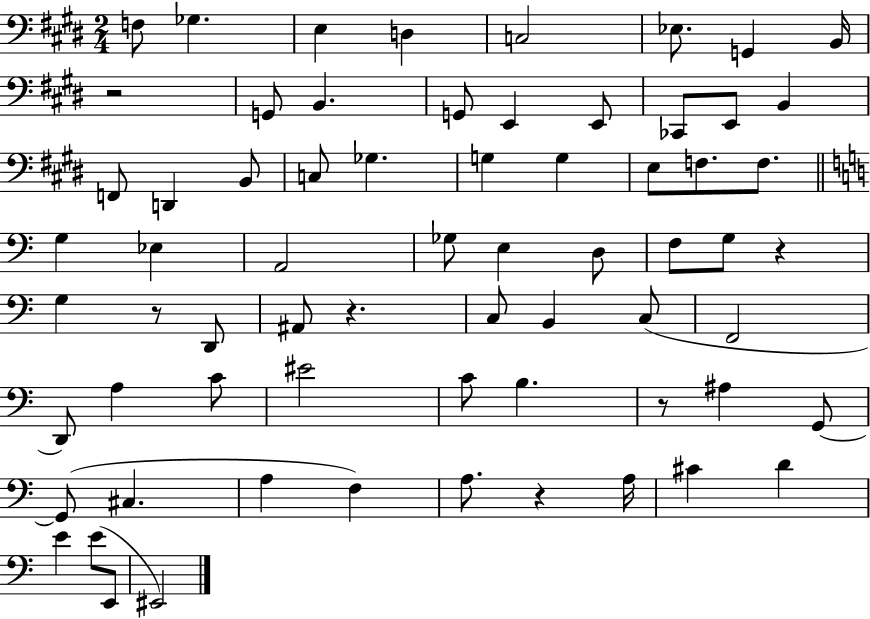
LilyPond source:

{
  \clef bass
  \numericTimeSignature
  \time 2/4
  \key e \major
  f8 ges4. | e4 d4 | c2 | ees8. g,4 b,16 | \break r2 | g,8 b,4. | g,8 e,4 e,8 | ces,8 e,8 b,4 | \break f,8 d,4 b,8 | c8 ges4. | g4 g4 | e8 f8. f8. | \break \bar "||" \break \key c \major g4 ees4 | a,2 | ges8 e4 d8 | f8 g8 r4 | \break g4 r8 d,8 | ais,8 r4. | c8 b,4 c8( | f,2 | \break d,8) a4 c'8 | eis'2 | c'8 b4. | r8 ais4 g,8~ | \break g,8( cis4. | a4 f4) | a8. r4 a16 | cis'4 d'4 | \break e'4 e'8( e,8 | eis,2) | \bar "|."
}